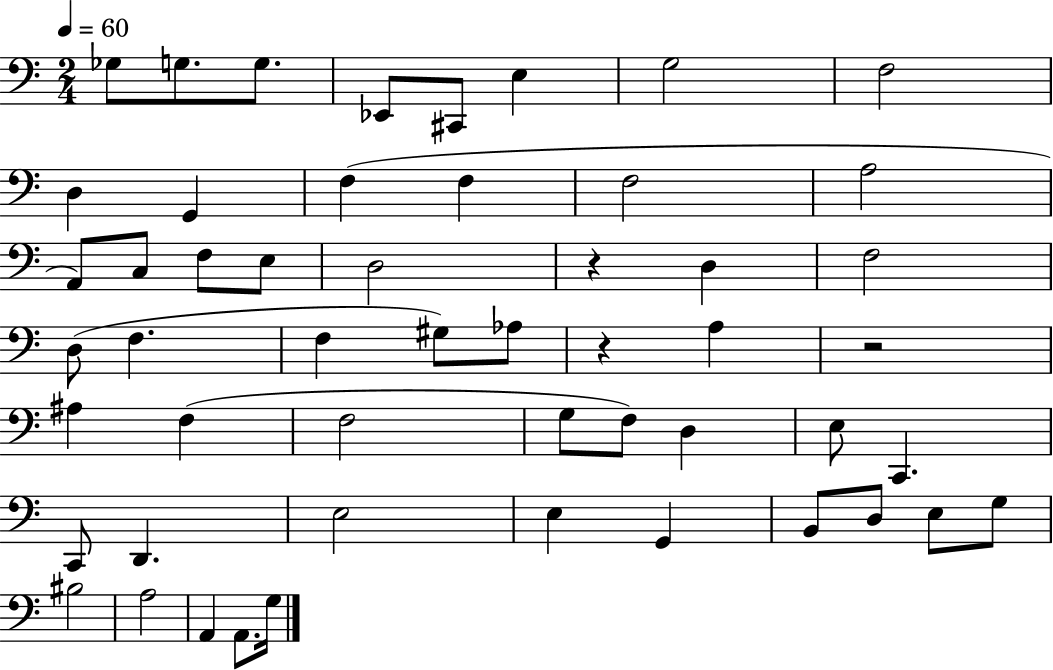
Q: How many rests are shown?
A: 3